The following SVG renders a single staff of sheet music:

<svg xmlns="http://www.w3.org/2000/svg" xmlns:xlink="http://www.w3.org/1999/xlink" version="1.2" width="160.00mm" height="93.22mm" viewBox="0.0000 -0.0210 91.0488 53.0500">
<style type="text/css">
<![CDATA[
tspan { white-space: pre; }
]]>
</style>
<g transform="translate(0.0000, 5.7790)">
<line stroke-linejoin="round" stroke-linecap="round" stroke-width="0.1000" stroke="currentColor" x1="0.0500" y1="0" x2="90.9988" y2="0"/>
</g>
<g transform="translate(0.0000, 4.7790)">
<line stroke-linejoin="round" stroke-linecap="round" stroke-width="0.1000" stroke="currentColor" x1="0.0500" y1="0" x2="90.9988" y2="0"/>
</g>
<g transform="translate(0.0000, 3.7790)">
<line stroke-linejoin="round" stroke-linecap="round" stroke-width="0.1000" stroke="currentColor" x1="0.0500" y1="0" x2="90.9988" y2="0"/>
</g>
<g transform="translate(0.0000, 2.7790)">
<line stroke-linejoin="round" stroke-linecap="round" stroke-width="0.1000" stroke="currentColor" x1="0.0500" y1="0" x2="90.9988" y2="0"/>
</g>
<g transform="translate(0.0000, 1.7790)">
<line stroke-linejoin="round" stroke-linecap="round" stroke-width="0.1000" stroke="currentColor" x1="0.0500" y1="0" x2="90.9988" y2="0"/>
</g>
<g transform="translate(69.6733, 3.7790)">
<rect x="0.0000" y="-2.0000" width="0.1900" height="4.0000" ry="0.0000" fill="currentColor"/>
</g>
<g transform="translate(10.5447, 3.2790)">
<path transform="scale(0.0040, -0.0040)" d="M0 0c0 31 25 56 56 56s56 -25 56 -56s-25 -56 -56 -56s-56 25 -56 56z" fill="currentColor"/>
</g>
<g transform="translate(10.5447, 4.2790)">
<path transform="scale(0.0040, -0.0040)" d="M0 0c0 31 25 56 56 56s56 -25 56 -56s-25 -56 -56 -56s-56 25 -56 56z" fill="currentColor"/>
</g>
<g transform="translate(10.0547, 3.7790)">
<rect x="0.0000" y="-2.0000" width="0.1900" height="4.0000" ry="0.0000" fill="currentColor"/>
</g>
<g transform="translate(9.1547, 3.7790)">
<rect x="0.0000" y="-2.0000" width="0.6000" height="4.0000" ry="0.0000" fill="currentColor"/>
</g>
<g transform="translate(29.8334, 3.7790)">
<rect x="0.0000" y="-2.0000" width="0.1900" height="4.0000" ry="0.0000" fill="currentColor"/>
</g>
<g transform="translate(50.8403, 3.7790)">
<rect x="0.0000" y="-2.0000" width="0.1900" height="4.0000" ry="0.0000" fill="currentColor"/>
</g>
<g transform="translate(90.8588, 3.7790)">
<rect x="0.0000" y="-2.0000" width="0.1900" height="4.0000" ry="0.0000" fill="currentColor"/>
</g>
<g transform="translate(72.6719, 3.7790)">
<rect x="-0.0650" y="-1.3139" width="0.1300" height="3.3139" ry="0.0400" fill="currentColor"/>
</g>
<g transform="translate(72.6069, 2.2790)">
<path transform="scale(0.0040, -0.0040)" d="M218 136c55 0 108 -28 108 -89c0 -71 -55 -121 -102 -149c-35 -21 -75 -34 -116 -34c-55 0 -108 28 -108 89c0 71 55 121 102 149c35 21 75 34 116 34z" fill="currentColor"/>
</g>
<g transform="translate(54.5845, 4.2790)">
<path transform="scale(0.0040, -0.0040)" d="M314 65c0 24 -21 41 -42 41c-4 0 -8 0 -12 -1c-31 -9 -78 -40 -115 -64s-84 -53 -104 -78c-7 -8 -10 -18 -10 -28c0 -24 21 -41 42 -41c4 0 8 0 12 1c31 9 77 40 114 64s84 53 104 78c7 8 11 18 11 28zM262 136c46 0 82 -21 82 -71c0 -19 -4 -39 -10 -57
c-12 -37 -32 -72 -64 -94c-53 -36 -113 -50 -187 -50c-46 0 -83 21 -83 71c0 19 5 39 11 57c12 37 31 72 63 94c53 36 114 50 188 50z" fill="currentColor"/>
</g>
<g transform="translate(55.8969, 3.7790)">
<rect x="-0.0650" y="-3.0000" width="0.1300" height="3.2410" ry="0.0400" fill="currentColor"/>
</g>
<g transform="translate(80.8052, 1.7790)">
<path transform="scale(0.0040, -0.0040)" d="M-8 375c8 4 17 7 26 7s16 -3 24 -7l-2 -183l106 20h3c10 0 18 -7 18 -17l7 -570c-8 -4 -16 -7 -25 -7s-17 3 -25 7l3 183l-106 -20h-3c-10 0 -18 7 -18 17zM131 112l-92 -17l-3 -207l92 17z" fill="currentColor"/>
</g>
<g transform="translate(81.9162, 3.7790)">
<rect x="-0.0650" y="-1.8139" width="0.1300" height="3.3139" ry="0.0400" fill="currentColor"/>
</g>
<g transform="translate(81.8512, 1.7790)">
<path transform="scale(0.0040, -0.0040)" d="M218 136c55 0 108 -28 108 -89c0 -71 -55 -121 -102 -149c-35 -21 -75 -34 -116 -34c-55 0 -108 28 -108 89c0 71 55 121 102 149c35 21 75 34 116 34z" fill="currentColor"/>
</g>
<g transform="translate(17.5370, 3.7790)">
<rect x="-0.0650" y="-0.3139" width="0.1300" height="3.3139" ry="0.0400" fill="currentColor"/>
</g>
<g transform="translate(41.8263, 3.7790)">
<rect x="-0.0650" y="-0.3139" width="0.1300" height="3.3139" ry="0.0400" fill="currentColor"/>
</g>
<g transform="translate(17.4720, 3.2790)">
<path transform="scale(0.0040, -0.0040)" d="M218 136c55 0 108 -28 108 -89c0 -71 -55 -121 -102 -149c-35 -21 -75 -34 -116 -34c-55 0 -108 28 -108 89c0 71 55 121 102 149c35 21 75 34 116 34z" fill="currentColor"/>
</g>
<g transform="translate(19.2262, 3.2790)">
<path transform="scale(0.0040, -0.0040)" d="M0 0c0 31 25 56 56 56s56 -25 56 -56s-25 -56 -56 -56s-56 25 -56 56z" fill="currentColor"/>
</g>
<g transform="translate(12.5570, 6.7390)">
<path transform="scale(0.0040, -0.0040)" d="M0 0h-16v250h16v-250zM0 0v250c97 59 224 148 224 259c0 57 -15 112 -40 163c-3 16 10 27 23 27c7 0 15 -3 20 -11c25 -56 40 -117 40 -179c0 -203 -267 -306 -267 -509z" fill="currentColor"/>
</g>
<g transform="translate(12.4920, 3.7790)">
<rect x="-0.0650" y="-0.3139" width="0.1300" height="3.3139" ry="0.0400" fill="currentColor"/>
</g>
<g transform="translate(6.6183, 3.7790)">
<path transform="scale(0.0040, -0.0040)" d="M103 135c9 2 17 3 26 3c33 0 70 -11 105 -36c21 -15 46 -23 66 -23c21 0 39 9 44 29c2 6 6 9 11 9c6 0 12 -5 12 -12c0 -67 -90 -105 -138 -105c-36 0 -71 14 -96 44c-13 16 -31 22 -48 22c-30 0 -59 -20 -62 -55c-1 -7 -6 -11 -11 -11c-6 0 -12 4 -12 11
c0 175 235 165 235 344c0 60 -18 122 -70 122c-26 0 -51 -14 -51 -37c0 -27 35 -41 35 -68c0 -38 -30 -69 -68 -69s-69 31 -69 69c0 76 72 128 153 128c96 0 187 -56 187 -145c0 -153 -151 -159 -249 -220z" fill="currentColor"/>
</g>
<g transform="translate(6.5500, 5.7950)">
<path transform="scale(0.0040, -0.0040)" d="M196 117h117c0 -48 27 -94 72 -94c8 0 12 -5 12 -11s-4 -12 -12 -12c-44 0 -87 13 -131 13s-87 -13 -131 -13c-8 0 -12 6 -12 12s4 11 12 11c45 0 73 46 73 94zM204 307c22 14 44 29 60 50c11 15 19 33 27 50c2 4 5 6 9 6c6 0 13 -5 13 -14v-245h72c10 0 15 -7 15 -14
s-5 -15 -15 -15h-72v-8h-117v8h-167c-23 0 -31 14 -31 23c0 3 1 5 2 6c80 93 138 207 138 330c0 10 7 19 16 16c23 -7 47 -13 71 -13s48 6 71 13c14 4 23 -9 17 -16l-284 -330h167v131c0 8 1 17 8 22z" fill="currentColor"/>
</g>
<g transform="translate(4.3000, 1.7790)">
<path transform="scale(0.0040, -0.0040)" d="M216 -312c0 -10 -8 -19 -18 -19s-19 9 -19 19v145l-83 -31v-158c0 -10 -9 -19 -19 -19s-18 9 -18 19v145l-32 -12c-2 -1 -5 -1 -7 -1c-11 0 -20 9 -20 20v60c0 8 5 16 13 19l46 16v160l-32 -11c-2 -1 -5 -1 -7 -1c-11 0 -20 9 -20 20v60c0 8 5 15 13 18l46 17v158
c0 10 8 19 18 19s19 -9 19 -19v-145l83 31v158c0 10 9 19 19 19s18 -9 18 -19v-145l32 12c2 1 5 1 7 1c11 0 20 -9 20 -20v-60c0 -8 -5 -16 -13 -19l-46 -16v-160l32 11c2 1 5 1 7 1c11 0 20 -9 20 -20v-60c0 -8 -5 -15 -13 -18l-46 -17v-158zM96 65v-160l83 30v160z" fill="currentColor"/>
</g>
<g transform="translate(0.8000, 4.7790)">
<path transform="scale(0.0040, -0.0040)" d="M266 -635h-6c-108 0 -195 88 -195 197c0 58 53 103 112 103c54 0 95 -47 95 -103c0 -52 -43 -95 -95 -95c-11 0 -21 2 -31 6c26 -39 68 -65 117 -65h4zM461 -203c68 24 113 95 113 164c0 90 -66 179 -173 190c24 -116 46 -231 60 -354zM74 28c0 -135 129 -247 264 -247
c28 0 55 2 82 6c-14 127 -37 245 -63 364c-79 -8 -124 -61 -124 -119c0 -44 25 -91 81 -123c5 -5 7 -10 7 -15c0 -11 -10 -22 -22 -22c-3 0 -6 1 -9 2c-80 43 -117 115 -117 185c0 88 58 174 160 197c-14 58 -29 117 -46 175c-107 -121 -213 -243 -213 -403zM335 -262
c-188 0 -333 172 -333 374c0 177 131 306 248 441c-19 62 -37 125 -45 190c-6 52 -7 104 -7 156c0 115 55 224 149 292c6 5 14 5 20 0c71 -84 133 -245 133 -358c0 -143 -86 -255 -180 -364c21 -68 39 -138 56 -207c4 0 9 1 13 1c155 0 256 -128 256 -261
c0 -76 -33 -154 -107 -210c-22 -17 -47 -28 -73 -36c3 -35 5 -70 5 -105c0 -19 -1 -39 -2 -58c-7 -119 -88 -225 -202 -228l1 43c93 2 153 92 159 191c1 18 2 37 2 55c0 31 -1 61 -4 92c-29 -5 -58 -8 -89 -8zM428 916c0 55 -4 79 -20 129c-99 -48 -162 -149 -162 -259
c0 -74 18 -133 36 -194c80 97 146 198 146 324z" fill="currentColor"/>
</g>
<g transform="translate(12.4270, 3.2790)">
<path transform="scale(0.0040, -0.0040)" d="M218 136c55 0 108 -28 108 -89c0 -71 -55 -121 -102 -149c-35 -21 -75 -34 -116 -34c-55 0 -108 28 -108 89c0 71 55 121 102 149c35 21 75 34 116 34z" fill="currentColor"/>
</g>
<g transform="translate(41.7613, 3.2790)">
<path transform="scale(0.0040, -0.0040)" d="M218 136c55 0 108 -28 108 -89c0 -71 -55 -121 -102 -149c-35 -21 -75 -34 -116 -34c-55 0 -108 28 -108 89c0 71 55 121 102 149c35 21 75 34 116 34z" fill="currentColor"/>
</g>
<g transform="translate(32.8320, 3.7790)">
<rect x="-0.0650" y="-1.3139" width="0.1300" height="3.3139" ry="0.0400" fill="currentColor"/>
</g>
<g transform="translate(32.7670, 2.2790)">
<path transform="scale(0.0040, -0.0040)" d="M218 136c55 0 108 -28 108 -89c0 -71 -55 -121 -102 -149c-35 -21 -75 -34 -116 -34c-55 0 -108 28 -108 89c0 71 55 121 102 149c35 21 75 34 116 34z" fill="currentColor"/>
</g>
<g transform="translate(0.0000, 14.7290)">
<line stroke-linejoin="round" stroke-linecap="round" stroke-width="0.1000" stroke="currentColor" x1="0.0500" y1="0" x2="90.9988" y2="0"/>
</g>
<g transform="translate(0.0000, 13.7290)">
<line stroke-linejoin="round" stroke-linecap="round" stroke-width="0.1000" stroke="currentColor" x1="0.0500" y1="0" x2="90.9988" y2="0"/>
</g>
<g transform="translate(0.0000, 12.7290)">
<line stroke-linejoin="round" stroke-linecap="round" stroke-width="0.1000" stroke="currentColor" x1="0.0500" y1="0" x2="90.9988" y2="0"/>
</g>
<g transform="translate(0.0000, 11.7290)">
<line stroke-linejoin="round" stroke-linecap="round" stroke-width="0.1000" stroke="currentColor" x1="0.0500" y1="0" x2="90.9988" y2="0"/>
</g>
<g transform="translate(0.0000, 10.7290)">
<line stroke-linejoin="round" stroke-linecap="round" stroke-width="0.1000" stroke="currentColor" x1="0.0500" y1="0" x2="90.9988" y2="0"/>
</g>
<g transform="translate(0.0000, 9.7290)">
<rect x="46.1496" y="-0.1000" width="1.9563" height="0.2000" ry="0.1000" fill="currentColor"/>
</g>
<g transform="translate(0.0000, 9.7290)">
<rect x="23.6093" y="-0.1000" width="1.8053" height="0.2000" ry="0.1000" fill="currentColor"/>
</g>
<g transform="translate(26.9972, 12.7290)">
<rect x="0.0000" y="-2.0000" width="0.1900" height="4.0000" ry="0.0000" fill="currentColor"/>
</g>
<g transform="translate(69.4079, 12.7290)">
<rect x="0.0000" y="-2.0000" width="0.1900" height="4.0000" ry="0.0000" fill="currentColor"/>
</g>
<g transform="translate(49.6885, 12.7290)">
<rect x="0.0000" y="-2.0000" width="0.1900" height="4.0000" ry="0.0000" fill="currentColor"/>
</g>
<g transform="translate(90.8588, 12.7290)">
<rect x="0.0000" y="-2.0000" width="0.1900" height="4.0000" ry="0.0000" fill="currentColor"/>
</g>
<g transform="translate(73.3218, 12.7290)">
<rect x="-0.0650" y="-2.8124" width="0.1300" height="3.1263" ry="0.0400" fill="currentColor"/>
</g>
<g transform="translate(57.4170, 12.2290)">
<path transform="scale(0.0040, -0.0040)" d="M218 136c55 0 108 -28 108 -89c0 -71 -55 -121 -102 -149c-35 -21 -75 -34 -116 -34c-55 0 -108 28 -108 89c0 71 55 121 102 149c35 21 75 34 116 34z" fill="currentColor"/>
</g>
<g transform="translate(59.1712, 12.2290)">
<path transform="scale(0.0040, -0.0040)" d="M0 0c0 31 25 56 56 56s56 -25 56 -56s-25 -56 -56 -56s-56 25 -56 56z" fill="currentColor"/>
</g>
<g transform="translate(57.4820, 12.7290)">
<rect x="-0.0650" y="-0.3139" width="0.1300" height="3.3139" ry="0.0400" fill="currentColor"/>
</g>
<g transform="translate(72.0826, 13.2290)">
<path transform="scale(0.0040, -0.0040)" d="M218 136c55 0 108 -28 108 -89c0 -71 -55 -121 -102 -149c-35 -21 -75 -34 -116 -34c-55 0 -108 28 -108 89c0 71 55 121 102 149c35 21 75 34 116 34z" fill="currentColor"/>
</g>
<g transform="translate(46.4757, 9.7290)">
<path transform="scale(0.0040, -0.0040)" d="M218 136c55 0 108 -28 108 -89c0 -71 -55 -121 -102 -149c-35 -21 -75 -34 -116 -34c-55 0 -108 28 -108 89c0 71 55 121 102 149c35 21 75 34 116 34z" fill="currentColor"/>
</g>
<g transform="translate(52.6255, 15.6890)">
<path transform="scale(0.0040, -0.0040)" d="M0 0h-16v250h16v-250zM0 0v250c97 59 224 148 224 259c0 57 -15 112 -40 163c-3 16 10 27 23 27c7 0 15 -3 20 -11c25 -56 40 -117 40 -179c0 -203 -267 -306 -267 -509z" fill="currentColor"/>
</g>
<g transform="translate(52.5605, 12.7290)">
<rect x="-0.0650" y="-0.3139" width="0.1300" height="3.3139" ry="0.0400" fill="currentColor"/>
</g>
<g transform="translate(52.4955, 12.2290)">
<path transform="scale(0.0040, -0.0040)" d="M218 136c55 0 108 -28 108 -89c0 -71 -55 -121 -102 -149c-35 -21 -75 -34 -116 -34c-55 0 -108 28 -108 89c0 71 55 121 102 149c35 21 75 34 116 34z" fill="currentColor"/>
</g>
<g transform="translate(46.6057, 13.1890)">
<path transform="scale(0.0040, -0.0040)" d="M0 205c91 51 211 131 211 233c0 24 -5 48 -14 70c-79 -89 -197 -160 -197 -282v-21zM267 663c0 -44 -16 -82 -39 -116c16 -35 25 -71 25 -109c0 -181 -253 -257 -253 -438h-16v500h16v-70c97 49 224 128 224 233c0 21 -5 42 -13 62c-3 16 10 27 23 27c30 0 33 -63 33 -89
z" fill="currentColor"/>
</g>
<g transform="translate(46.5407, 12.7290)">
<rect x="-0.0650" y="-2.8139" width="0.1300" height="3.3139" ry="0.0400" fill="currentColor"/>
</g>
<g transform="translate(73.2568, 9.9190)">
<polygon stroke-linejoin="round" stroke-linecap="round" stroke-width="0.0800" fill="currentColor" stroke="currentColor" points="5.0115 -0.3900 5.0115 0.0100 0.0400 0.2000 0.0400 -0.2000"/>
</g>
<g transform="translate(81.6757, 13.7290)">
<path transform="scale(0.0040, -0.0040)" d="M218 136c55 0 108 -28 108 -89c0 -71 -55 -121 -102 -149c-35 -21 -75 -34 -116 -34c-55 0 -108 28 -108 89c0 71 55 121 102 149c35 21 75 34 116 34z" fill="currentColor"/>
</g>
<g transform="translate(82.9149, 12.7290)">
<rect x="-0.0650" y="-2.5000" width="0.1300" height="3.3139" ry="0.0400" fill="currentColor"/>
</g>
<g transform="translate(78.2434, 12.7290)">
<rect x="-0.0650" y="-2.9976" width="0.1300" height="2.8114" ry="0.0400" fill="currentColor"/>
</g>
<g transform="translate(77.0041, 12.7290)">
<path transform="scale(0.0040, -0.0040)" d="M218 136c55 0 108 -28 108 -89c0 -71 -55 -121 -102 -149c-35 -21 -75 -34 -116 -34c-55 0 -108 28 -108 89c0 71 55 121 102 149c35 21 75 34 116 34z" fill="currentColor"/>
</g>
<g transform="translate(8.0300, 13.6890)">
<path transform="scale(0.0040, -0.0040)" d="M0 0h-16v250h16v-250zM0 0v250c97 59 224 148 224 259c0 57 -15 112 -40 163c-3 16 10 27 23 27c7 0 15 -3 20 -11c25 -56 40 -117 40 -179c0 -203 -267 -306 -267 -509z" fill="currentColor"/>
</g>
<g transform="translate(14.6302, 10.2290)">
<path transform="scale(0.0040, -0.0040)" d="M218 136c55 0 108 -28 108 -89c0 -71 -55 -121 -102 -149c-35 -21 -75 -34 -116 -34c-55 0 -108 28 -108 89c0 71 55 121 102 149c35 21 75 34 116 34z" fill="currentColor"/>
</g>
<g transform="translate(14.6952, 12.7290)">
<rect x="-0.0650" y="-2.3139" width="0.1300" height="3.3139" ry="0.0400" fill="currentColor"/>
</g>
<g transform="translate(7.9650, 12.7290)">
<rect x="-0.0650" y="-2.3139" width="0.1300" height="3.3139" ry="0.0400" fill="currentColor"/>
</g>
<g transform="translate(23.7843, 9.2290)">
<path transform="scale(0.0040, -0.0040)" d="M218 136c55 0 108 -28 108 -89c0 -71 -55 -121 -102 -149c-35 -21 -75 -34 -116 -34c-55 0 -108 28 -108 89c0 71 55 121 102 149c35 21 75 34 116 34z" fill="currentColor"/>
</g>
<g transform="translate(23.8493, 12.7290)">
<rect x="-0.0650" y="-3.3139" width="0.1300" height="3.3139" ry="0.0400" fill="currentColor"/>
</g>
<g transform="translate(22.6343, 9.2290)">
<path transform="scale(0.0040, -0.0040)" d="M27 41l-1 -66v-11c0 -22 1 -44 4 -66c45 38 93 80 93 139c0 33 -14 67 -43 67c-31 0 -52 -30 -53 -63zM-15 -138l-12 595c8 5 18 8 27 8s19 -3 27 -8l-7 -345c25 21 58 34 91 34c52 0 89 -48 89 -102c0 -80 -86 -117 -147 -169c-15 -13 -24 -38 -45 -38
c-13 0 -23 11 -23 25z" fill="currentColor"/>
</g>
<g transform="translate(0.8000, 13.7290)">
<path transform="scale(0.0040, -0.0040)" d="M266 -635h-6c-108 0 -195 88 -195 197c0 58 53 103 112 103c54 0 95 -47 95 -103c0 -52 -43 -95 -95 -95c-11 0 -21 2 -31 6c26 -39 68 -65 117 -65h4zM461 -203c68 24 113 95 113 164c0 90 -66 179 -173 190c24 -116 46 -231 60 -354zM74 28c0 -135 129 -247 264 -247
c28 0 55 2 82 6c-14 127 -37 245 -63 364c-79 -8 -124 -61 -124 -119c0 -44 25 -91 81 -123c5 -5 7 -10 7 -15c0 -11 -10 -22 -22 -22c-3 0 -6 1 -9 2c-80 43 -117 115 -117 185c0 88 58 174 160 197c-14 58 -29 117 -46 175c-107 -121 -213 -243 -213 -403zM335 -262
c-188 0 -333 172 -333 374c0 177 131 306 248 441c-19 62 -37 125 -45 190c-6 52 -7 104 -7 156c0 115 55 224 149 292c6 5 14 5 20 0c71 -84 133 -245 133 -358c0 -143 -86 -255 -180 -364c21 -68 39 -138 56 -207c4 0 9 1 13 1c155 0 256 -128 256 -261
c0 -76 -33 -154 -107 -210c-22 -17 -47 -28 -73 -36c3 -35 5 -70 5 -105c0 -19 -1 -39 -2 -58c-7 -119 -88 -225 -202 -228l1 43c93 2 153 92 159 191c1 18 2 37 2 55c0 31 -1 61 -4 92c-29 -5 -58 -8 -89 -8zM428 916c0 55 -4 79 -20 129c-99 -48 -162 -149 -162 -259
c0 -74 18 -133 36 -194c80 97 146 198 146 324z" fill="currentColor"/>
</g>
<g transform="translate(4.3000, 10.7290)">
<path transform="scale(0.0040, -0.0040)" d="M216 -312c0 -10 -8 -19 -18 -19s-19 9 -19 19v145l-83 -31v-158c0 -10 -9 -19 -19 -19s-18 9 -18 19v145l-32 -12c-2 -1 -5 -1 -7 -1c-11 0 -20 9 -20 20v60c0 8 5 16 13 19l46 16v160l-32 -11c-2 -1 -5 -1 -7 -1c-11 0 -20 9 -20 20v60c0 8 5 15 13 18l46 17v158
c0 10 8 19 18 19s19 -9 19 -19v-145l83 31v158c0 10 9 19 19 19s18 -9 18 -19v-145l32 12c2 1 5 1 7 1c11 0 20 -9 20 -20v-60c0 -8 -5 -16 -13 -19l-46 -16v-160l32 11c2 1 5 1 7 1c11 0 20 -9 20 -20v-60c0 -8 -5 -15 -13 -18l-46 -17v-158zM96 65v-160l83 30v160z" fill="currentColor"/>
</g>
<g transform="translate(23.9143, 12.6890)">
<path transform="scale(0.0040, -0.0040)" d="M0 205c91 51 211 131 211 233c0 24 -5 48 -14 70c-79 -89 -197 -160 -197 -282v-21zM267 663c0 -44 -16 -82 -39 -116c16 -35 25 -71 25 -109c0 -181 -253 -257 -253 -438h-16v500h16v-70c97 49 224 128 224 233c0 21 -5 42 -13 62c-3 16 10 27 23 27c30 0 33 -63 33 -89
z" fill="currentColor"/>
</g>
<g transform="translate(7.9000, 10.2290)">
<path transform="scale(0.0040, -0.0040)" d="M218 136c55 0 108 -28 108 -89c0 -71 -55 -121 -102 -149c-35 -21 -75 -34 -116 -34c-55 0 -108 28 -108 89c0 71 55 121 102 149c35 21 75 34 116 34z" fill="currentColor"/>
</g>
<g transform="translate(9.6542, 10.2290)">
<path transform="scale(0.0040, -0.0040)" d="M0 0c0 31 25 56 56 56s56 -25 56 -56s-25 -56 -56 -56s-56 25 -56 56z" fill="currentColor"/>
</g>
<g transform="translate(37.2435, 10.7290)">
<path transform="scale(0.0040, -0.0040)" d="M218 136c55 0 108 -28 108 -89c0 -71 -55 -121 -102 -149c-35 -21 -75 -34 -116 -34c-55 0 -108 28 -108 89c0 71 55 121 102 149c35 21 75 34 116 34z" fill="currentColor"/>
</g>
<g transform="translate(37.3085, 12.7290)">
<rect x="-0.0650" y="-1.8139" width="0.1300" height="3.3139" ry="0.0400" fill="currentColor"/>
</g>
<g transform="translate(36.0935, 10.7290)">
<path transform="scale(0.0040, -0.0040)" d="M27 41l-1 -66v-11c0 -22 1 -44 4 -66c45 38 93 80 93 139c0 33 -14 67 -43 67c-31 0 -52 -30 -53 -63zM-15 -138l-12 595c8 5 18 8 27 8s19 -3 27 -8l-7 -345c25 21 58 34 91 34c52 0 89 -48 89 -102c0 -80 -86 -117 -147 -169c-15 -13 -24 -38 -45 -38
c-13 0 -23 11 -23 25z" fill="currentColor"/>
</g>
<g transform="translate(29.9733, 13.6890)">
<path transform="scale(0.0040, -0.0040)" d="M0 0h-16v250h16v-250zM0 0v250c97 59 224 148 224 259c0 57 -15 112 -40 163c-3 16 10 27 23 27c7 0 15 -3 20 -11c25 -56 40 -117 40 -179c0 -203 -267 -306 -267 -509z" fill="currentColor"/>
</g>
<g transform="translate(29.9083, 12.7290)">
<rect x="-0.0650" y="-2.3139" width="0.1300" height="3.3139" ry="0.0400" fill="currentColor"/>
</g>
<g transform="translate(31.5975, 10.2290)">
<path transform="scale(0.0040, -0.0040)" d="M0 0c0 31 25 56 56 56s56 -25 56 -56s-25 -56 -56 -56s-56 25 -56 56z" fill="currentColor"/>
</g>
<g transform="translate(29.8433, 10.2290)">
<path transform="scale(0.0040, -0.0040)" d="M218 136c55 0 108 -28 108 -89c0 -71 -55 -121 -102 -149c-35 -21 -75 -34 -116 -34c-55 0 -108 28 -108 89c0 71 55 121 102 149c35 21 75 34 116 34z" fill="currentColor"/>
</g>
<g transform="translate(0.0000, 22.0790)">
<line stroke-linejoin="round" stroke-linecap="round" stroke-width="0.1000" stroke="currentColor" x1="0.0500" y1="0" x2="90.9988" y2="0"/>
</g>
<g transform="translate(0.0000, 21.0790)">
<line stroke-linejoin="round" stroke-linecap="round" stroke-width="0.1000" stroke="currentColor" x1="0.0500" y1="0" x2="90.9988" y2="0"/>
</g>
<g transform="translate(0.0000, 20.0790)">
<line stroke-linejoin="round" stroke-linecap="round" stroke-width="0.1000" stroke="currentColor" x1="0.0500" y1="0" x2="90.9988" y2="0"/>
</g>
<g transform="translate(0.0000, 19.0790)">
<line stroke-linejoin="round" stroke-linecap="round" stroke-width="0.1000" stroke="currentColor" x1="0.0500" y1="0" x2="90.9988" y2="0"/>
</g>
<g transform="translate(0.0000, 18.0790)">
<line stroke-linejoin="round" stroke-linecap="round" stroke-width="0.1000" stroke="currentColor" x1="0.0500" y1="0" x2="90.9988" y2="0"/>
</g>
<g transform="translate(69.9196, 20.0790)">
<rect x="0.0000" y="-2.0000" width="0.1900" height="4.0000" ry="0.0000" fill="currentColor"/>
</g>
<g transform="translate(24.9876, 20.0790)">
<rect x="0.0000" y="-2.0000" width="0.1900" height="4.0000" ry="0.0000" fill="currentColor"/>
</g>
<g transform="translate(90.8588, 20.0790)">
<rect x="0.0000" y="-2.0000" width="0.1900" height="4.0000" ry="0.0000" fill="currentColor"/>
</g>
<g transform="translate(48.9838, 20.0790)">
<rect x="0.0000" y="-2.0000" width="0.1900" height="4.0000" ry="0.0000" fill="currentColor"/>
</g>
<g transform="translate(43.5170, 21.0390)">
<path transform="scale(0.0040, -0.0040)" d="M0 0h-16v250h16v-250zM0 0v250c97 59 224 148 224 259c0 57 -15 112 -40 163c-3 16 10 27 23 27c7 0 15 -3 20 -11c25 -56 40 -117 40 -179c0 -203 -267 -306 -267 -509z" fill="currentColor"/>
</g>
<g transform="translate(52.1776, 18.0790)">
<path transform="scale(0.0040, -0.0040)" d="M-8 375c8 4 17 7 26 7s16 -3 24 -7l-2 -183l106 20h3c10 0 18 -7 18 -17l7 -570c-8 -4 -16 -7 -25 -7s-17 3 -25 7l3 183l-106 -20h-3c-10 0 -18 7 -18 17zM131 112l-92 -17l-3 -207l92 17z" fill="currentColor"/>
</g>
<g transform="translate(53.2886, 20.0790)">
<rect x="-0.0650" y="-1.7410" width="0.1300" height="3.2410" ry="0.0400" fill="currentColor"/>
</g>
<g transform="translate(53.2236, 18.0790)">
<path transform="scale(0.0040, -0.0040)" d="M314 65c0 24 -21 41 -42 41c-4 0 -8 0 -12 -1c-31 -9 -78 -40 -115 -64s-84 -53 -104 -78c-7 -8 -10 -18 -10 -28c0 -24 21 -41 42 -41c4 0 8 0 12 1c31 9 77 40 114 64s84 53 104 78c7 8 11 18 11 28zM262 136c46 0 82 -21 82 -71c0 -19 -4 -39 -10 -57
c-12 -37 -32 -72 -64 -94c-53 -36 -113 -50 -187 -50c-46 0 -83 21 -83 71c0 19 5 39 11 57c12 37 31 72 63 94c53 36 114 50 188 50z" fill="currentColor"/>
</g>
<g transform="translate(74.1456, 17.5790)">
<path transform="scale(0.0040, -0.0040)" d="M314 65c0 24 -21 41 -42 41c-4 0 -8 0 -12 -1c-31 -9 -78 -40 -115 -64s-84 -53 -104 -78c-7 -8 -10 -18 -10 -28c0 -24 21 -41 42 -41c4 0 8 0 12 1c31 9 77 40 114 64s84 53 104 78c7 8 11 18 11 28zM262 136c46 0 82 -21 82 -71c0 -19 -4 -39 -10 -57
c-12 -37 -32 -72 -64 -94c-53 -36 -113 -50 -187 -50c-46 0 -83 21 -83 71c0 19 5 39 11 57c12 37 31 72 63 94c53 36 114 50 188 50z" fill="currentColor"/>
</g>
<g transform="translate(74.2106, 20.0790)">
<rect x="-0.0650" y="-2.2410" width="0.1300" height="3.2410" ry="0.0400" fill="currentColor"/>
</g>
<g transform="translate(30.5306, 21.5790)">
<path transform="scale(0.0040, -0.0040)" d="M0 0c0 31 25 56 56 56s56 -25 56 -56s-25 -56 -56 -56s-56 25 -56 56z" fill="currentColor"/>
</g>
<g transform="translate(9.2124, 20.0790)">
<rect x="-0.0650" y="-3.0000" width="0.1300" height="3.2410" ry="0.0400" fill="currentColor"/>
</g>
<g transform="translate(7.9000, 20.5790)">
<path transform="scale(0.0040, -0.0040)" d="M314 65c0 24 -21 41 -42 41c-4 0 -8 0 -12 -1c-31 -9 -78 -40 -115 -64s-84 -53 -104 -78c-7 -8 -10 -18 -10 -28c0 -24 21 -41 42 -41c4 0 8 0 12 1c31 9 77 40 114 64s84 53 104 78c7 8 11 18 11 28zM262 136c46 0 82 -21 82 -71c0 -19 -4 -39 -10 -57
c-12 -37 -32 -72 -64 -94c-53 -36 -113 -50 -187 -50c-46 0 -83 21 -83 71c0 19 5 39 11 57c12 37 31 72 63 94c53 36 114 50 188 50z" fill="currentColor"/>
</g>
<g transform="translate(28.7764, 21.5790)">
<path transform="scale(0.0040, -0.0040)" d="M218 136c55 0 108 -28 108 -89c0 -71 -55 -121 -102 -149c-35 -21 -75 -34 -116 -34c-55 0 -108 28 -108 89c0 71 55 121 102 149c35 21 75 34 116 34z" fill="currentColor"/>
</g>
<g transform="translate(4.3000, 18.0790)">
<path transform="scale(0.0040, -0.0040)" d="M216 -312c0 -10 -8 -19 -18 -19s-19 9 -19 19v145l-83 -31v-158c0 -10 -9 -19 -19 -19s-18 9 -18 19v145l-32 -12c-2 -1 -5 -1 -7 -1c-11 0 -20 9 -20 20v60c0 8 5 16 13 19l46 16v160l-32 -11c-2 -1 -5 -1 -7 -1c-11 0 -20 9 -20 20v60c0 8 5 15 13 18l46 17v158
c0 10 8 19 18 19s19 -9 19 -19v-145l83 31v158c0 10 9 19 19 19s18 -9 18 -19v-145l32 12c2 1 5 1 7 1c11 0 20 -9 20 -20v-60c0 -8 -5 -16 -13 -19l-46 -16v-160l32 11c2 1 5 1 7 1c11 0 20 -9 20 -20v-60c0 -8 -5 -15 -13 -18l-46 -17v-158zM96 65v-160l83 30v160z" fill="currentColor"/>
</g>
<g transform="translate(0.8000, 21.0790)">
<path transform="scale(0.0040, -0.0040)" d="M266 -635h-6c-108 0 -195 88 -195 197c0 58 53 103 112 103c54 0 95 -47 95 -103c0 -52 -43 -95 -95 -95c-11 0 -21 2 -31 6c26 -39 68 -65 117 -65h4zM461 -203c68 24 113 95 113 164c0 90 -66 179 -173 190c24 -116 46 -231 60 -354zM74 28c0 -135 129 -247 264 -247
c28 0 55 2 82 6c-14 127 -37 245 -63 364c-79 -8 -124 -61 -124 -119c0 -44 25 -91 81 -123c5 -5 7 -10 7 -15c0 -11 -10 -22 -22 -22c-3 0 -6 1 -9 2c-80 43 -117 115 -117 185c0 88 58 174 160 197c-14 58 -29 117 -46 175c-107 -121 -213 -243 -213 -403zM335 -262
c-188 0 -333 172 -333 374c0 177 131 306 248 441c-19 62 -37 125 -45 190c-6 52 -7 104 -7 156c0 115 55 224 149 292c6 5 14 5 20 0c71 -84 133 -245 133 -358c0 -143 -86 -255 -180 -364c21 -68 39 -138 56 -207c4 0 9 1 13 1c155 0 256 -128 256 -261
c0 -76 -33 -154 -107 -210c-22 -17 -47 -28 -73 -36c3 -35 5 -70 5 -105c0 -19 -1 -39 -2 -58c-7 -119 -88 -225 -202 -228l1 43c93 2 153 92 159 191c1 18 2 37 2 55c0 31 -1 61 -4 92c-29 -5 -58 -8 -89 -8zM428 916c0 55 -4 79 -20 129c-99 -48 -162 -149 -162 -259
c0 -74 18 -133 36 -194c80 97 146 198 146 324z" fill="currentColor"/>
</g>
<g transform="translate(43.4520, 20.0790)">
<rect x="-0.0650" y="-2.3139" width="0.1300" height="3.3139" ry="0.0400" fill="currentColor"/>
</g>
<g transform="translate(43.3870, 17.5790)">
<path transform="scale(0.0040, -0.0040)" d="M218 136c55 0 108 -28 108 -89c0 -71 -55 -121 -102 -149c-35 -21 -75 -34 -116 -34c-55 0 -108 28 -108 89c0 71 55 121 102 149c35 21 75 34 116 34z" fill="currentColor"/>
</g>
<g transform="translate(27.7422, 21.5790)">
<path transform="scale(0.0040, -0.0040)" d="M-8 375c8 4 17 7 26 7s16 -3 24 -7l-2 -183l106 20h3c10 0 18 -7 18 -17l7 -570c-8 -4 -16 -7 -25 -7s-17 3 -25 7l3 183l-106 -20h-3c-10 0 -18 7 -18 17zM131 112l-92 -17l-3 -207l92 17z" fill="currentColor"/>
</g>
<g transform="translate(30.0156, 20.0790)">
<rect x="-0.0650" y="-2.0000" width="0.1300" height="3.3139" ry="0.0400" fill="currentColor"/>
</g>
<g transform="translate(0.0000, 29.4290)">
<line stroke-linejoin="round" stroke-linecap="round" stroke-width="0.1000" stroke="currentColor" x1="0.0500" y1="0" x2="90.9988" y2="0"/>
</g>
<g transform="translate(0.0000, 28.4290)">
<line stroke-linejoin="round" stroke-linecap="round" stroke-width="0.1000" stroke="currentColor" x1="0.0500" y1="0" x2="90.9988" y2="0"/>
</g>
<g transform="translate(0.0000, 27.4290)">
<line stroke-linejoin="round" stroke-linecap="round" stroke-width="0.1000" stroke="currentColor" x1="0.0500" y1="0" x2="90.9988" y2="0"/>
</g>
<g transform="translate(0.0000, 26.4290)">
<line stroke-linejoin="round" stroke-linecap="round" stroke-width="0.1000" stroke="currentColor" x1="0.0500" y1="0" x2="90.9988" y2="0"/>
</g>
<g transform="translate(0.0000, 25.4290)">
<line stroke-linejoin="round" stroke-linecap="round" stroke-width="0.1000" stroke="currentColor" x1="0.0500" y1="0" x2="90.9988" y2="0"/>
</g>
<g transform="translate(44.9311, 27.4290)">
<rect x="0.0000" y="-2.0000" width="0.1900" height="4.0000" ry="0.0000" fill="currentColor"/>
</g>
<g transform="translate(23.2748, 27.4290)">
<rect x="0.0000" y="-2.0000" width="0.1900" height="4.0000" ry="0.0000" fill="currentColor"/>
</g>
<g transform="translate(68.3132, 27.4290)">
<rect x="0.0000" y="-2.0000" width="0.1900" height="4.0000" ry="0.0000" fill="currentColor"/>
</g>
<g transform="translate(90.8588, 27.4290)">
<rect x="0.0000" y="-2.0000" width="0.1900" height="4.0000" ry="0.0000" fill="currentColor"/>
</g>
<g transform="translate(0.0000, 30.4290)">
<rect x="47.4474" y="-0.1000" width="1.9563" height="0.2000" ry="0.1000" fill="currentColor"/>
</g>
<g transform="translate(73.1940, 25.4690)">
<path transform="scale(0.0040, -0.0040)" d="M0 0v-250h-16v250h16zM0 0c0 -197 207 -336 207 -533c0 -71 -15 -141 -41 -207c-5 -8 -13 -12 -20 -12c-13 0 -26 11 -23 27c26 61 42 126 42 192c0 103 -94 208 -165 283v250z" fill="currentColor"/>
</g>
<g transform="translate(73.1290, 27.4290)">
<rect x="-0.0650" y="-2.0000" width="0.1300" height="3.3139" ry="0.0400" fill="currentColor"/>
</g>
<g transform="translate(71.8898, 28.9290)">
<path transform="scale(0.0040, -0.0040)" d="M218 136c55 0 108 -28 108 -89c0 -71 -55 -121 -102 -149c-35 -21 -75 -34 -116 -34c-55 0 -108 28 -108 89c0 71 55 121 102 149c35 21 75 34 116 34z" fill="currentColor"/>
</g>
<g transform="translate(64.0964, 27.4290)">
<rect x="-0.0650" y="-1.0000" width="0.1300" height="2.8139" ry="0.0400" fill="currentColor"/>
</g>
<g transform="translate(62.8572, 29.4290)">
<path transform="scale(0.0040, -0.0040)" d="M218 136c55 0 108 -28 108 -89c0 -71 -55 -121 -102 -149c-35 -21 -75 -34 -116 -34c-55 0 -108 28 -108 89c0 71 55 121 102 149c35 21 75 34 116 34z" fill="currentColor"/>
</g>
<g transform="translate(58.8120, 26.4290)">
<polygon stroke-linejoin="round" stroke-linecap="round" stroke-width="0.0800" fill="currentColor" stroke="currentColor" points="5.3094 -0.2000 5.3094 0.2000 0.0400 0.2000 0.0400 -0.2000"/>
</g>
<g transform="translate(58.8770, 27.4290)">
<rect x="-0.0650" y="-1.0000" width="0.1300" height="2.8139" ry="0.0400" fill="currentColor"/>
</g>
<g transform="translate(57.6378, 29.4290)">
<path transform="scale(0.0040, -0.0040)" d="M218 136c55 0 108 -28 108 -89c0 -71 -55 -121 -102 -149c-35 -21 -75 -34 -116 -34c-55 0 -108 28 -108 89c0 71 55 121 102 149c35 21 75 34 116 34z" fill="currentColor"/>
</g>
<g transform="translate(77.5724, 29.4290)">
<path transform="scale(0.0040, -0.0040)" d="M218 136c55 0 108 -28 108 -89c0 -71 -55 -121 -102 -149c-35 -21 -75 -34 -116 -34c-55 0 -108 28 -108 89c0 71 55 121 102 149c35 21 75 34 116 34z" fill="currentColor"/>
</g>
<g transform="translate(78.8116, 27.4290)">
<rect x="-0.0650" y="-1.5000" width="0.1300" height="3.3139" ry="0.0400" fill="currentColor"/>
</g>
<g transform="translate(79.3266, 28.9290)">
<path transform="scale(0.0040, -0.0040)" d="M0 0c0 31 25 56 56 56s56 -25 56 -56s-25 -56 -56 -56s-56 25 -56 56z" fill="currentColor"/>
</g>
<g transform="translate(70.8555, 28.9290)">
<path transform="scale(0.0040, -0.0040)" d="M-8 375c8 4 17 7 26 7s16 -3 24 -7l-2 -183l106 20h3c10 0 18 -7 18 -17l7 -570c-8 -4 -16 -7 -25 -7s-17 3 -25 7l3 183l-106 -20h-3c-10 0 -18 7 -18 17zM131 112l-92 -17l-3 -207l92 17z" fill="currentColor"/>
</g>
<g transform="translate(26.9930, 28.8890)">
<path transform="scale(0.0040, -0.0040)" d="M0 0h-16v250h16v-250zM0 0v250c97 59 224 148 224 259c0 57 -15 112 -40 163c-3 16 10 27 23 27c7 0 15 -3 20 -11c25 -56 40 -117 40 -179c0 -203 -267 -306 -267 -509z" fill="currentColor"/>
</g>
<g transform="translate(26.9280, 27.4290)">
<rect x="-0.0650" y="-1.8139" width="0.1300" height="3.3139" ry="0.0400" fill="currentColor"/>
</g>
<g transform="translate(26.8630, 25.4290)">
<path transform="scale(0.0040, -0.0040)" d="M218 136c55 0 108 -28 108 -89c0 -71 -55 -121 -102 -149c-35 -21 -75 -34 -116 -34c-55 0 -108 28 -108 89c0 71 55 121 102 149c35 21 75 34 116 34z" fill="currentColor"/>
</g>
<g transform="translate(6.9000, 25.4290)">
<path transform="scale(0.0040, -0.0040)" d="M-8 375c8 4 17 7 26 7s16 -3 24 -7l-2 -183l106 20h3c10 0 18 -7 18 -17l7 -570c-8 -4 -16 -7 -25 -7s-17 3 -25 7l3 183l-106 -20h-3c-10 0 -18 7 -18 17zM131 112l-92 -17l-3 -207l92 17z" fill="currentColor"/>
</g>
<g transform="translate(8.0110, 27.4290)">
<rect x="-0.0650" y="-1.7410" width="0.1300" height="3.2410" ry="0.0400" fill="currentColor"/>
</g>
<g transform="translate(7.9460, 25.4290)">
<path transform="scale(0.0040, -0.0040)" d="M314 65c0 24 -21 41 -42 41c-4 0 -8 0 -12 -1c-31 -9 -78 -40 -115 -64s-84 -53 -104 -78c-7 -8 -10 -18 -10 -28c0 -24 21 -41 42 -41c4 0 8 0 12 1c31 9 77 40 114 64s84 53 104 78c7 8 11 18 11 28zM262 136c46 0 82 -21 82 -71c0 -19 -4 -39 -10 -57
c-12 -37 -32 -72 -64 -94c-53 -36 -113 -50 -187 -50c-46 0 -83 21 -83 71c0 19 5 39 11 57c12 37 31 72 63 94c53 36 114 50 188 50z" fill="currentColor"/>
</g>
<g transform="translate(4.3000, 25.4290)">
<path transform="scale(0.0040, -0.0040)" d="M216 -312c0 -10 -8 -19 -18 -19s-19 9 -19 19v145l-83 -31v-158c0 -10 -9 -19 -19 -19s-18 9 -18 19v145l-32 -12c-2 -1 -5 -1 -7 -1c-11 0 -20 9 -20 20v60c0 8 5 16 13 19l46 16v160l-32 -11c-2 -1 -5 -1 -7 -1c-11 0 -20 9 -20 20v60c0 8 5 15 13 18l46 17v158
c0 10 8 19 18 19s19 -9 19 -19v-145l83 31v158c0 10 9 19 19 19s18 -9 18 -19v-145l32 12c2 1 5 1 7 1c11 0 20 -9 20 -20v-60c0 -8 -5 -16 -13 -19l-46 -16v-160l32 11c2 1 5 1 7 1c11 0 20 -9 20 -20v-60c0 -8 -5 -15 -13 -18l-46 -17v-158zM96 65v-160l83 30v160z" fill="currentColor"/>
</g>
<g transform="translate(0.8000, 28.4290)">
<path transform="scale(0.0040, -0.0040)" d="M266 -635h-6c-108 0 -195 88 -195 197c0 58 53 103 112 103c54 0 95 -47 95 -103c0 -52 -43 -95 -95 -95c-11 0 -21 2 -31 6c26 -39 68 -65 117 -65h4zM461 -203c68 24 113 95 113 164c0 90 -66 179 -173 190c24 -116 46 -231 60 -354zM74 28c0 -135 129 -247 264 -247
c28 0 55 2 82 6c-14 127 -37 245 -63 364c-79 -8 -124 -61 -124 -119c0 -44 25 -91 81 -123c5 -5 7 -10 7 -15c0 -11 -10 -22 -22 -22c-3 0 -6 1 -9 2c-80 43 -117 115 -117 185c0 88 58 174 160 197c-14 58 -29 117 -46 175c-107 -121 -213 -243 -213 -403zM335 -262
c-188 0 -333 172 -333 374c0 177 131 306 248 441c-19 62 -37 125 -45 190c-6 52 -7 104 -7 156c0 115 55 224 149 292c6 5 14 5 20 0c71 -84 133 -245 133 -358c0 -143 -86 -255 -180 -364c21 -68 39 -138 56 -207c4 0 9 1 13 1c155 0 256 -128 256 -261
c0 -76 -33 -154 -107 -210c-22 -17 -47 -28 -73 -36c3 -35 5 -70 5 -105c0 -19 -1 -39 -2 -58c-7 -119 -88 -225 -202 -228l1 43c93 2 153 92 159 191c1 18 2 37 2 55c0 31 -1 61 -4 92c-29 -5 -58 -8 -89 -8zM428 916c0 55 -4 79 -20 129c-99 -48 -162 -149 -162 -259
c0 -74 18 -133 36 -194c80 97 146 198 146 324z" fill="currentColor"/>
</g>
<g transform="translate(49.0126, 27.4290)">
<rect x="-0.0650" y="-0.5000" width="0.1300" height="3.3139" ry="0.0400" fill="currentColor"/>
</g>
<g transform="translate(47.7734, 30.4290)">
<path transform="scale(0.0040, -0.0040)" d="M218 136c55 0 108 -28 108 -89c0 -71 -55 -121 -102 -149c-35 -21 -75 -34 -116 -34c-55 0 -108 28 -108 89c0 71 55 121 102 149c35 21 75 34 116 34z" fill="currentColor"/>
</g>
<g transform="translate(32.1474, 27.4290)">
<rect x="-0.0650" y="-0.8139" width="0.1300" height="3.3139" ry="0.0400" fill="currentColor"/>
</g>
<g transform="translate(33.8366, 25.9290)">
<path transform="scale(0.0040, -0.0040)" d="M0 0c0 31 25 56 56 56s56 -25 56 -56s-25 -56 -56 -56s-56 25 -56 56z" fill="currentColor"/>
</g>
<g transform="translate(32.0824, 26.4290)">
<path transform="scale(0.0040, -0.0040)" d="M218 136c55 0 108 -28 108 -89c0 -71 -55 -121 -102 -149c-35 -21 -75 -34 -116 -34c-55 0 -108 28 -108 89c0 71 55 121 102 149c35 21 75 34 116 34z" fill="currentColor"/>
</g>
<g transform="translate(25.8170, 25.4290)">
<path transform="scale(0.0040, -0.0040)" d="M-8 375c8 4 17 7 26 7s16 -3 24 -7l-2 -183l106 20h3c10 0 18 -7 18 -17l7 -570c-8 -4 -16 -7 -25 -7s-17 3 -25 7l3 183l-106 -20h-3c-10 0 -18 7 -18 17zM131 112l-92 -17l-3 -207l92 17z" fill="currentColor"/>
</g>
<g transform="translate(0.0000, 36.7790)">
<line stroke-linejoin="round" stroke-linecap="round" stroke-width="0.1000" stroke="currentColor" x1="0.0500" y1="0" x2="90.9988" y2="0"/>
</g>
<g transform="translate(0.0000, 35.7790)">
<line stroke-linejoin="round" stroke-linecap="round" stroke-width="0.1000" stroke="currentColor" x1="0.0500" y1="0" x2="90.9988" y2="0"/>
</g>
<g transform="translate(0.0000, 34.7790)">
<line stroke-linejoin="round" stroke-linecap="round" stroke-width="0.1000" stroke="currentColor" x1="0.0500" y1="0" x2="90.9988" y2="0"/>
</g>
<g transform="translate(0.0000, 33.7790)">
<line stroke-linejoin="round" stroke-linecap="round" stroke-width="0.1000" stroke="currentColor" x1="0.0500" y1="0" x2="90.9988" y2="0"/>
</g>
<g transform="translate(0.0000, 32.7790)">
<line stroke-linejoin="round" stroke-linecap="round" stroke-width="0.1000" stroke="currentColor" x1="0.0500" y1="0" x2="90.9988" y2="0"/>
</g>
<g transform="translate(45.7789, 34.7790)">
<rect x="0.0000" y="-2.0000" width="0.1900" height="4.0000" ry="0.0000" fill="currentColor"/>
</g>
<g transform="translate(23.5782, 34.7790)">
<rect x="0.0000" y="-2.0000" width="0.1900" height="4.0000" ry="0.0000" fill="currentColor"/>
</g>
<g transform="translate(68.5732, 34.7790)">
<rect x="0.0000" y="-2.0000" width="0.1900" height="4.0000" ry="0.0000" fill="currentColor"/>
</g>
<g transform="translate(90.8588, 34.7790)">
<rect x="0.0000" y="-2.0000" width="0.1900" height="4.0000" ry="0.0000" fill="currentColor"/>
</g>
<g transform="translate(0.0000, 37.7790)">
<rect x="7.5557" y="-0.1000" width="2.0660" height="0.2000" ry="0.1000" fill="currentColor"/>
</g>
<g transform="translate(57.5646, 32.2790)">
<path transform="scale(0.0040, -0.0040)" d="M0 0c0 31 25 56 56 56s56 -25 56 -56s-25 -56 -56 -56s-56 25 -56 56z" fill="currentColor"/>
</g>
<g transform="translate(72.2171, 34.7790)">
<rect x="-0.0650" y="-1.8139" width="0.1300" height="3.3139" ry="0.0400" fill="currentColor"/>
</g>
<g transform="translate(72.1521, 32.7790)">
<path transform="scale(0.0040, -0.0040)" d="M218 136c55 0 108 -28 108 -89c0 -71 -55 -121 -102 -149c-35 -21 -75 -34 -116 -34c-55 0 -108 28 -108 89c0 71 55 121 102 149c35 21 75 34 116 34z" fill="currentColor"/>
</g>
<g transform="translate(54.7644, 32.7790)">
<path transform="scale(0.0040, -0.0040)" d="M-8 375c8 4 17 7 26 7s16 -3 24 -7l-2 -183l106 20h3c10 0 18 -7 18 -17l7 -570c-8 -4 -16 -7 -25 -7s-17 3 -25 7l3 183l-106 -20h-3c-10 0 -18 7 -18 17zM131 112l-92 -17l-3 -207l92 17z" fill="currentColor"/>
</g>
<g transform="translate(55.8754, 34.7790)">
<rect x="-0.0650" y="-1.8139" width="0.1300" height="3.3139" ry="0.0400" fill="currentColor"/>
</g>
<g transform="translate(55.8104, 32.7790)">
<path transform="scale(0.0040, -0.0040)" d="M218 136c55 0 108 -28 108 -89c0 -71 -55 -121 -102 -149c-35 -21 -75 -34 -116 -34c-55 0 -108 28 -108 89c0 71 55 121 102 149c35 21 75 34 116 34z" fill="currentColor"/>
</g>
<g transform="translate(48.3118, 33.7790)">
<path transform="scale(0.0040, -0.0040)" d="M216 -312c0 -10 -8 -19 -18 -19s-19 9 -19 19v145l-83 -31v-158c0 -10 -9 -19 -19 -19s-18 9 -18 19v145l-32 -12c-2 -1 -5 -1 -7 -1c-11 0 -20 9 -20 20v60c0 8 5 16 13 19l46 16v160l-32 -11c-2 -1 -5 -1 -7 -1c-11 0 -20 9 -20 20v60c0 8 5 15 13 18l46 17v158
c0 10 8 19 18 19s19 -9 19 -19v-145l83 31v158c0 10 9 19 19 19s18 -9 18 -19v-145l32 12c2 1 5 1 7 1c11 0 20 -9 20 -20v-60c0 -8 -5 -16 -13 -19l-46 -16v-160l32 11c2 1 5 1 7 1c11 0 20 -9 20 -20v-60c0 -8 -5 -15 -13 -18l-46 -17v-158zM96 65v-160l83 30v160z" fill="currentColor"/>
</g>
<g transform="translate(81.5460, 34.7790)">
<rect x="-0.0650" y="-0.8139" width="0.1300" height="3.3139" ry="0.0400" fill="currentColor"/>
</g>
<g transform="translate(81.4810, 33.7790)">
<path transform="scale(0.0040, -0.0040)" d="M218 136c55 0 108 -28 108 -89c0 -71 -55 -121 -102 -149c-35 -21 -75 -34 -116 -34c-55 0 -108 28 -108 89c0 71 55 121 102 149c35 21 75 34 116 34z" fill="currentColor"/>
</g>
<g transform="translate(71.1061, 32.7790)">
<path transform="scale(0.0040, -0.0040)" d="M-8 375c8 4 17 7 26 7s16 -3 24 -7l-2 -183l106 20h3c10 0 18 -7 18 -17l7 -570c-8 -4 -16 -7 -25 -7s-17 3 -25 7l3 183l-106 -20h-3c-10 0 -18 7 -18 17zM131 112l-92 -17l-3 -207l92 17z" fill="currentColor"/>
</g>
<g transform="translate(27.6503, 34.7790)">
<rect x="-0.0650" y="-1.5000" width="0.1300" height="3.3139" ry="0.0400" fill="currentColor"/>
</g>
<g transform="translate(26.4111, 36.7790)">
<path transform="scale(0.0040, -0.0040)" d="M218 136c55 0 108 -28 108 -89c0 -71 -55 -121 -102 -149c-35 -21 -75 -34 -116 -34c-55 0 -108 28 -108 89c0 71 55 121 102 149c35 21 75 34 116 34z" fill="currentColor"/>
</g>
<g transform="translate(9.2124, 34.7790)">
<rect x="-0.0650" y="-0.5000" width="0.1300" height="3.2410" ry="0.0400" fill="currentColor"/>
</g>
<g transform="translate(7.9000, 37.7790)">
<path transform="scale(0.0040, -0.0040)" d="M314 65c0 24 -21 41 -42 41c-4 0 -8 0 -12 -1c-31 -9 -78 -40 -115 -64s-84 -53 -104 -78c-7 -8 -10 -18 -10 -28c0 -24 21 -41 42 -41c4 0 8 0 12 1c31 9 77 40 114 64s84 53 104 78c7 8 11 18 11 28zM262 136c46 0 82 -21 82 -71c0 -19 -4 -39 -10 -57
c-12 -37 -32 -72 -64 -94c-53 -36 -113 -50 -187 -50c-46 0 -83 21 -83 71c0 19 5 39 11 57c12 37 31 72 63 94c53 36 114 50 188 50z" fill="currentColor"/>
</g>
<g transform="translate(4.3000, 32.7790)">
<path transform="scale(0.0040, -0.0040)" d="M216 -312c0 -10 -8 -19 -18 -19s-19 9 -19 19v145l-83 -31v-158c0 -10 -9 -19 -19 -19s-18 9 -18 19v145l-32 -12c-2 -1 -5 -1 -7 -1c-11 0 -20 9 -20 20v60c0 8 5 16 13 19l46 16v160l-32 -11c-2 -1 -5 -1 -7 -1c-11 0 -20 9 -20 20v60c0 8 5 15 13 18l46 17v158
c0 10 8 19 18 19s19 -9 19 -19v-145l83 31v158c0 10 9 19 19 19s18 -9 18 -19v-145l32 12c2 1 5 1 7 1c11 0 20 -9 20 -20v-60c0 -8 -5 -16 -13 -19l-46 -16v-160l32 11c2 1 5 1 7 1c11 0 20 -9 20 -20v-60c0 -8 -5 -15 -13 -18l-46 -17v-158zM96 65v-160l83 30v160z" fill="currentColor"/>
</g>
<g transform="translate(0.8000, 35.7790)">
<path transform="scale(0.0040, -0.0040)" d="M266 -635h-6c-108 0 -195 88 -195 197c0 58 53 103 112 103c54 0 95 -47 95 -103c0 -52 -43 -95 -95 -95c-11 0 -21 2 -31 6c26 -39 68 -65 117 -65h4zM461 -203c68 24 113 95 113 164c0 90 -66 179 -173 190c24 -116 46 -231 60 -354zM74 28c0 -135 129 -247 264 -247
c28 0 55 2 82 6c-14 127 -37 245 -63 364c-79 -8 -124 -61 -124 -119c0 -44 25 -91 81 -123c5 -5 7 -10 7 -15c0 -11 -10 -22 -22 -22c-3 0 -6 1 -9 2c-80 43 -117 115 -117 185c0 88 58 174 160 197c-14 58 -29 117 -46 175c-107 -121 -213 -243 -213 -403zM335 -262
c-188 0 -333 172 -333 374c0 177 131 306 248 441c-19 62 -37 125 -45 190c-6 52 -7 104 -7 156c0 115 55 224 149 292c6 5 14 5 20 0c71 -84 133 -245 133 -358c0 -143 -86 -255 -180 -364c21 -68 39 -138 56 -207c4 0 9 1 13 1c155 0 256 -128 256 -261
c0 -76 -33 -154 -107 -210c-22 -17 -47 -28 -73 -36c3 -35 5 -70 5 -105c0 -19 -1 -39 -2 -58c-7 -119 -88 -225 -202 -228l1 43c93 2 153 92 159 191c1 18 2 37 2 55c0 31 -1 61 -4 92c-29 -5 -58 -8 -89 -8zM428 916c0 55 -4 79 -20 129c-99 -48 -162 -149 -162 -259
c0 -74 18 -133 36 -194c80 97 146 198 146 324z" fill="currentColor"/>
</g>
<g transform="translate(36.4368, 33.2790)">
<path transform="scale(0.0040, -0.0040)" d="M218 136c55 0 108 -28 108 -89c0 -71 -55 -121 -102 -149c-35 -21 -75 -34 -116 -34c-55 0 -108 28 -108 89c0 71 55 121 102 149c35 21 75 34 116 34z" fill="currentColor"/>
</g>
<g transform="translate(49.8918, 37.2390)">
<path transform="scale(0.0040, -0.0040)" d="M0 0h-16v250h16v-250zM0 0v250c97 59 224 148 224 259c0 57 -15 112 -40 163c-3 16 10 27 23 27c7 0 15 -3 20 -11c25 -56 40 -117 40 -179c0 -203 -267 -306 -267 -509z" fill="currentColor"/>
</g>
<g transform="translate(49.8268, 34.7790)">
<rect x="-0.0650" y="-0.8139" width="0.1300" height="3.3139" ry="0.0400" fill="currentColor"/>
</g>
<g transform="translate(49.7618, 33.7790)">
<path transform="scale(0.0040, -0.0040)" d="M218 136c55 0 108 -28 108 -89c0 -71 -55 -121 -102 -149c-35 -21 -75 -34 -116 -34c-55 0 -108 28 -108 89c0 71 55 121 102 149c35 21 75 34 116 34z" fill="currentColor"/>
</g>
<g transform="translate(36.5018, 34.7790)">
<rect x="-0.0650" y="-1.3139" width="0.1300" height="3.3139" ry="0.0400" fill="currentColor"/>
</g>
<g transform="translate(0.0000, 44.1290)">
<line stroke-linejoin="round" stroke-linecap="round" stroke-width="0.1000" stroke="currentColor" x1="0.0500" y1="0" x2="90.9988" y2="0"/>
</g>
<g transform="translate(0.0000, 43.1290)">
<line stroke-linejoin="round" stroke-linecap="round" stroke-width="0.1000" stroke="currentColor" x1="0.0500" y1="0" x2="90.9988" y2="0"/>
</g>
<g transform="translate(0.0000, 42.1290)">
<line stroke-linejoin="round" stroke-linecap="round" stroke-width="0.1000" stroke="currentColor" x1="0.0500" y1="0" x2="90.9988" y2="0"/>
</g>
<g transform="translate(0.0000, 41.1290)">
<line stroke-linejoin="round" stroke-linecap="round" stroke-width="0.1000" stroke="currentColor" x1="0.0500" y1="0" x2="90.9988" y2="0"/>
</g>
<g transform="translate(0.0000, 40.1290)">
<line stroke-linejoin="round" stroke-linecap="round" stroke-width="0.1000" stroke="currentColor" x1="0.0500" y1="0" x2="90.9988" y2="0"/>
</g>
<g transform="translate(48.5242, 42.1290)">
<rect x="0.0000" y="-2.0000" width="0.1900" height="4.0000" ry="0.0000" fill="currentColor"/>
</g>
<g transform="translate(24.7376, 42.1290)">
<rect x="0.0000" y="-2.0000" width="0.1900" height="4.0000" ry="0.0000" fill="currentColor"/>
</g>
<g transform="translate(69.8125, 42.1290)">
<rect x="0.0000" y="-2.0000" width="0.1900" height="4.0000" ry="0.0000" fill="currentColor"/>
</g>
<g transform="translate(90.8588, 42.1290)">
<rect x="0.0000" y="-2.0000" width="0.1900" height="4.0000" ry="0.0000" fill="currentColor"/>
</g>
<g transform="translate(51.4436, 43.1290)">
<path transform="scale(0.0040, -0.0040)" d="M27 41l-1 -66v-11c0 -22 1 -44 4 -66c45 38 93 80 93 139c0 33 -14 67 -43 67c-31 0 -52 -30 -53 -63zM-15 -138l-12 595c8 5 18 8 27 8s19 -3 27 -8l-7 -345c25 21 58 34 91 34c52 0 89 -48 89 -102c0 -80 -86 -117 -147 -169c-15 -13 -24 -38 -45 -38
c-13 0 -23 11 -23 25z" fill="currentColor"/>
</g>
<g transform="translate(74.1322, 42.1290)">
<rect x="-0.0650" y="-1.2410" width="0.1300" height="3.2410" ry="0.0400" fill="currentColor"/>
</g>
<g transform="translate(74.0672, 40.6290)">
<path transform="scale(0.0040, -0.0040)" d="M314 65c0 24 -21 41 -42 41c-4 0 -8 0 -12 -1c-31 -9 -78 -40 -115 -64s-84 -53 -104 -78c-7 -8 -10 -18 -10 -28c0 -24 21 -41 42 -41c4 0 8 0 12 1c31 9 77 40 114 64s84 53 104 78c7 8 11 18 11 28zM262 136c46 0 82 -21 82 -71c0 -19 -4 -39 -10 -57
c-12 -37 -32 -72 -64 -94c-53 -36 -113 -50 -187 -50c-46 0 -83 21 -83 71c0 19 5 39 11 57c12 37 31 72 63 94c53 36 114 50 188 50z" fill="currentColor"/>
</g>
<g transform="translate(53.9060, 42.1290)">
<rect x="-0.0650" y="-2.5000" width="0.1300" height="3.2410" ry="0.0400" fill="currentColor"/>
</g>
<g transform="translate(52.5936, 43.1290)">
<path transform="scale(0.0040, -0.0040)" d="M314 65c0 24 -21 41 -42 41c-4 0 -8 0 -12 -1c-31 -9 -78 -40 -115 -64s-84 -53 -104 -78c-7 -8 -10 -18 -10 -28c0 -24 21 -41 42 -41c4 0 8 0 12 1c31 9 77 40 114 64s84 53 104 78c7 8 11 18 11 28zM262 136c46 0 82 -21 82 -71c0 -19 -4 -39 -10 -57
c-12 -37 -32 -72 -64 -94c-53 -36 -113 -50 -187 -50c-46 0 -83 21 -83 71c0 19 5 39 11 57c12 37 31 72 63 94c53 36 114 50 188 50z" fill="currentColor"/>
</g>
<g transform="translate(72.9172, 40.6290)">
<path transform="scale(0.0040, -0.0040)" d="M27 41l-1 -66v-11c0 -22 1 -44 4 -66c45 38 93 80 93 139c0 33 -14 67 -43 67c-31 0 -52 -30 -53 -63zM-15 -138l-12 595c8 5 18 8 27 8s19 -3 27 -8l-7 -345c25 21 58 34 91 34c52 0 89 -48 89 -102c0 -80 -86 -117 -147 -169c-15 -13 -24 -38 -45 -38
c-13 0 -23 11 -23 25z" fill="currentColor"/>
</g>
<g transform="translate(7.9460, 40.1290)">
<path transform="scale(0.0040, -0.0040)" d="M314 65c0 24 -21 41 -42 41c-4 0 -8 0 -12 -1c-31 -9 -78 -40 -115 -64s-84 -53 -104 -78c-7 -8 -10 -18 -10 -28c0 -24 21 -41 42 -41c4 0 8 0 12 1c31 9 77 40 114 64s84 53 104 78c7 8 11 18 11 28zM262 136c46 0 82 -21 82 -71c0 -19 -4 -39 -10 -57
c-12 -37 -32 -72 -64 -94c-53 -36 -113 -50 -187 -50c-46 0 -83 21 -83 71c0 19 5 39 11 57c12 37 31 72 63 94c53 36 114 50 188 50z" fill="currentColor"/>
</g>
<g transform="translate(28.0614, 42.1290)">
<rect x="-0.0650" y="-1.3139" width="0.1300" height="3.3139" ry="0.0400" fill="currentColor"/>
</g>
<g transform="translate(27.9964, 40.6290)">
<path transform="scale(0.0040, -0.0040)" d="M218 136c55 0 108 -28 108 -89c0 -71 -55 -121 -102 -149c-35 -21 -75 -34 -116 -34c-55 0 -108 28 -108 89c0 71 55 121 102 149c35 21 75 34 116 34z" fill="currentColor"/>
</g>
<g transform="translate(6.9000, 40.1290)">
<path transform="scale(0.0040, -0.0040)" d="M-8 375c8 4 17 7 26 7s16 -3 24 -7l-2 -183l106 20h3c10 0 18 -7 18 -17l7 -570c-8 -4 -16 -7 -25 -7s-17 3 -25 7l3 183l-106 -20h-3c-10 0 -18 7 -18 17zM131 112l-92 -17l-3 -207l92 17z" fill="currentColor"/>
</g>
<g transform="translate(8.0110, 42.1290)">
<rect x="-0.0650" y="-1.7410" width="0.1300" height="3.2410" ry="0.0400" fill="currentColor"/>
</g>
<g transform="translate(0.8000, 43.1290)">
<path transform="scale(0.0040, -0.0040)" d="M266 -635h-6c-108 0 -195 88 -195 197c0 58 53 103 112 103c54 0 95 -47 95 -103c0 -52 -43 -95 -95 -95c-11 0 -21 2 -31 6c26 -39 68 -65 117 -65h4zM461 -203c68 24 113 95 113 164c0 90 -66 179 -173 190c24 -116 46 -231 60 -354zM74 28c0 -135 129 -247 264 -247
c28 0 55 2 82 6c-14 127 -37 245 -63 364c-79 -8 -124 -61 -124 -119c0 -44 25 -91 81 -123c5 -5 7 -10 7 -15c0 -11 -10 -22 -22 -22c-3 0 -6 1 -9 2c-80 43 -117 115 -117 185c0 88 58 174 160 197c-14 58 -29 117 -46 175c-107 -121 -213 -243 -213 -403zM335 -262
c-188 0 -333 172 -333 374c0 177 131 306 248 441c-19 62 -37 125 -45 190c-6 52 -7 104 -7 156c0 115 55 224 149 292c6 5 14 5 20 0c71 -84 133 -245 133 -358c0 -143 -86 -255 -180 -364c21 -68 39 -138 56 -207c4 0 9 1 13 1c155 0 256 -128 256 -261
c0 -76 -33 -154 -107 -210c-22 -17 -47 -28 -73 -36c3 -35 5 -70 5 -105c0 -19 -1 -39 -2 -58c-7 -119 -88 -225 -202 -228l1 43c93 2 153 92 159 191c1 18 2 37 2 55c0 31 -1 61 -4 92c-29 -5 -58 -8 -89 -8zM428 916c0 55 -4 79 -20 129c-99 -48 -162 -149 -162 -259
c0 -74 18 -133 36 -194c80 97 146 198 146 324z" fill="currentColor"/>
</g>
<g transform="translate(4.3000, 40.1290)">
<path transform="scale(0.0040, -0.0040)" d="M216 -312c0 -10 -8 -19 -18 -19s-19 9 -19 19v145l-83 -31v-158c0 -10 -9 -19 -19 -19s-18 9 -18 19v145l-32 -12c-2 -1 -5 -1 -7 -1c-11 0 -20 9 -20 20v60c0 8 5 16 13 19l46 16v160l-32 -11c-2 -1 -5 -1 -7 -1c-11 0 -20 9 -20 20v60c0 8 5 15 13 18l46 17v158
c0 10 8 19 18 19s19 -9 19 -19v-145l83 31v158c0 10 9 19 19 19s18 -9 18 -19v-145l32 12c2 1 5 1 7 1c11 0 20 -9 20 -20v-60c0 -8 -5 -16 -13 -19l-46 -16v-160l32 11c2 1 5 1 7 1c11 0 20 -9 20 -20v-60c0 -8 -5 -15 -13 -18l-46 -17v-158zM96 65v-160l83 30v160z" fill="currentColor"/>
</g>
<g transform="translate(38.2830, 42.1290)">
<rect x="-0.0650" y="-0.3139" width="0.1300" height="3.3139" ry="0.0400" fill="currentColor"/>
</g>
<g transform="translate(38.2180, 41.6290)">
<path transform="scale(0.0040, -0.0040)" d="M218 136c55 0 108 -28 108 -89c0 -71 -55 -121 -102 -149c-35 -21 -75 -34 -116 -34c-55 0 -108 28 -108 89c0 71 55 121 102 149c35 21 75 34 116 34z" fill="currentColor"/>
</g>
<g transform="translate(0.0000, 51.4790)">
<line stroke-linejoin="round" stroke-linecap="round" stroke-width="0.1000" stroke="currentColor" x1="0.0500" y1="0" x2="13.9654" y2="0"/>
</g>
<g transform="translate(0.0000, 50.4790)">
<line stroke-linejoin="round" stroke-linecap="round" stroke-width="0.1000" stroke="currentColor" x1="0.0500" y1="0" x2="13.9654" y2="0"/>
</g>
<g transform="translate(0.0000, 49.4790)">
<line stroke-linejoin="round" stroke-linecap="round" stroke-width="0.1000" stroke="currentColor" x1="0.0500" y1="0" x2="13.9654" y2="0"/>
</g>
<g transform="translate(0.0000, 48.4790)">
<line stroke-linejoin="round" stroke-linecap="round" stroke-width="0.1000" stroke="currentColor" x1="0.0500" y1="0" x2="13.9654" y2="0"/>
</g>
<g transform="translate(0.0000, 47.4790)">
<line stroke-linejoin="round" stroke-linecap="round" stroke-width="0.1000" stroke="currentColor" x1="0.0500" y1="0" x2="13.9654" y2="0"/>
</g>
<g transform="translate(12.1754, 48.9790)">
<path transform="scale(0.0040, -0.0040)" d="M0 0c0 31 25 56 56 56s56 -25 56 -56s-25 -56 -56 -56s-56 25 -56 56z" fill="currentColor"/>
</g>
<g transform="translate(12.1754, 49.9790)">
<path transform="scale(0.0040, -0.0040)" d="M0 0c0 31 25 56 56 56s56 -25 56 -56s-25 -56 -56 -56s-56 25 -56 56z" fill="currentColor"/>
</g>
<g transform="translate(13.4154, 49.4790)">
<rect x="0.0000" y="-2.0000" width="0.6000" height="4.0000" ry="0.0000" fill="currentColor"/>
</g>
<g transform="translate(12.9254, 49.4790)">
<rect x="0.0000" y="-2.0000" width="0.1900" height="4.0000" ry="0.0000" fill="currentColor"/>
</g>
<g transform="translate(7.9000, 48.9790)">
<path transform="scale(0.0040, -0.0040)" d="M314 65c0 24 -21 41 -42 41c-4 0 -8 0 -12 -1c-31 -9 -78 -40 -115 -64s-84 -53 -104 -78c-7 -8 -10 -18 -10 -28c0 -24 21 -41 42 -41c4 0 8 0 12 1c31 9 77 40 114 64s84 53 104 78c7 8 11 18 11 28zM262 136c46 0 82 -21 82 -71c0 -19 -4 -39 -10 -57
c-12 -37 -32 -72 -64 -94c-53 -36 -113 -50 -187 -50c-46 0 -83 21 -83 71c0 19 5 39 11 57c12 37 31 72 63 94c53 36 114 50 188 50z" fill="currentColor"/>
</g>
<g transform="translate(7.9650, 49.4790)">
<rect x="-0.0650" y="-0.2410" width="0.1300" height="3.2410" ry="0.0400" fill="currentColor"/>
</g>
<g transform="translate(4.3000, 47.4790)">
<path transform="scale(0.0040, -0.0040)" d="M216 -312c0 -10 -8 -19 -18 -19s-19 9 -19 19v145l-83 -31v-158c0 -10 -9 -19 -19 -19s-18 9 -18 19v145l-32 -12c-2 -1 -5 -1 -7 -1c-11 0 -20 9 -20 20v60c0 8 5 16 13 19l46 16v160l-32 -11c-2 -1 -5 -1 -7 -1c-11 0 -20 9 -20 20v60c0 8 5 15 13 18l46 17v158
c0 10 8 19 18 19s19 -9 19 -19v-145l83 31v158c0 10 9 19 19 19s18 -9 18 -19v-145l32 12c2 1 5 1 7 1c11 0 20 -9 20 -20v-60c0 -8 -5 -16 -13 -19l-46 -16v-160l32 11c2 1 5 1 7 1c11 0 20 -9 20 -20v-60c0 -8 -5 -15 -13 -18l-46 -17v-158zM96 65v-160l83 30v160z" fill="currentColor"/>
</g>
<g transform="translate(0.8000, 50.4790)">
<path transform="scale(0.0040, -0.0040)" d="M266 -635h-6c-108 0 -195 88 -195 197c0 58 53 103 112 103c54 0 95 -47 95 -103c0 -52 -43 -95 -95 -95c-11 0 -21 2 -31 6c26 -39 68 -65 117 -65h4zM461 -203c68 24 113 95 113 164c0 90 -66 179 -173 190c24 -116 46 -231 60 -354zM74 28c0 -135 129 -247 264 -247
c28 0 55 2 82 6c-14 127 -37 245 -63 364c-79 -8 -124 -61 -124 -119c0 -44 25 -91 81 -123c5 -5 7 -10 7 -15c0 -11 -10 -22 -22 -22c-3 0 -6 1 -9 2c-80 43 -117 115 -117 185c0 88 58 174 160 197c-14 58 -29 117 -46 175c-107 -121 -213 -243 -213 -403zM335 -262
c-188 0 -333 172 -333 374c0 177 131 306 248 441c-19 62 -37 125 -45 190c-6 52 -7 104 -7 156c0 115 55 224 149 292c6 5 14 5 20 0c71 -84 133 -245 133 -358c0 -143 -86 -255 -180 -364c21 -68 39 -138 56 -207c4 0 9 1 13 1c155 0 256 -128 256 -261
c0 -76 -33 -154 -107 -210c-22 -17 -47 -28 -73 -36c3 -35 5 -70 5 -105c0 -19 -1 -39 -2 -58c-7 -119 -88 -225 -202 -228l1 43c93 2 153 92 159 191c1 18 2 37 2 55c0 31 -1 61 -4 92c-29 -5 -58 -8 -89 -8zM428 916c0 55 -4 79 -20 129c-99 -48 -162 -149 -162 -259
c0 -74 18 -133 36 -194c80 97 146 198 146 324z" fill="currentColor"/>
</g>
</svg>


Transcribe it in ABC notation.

X:1
T:
M:2/4
L:1/8
K:G
|: c c3 | e2 c2 | A4 | e2 =f2 |
g3/2 g2 _b/2 | g3/2 _f2 a/2 | c c3 | A B G2 |
A4 | =F3 g | =f4 | g4 |
=f4 | =f d3 | C2 E E | =F E3 |
C4 | E2 e2 | ^d =f3 | =f2 d2 |
=f4 | e2 c2 | _G4 | _e4 |
c4 :|